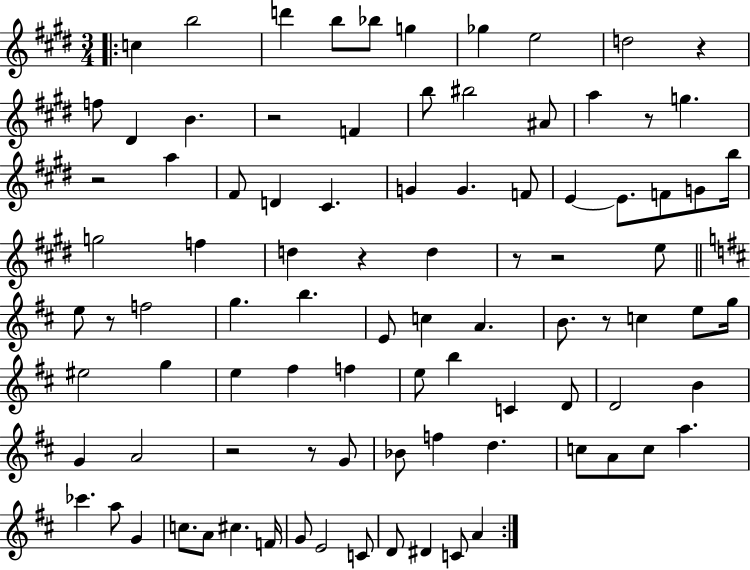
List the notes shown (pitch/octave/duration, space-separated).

C5/q B5/h D6/q B5/e Bb5/e G5/q Gb5/q E5/h D5/h R/q F5/e D#4/q B4/q. R/h F4/q B5/e B#5/h A#4/e A5/q R/e G5/q. R/h A5/q F#4/e D4/q C#4/q. G4/q G4/q. F4/e E4/q E4/e. F4/e G4/e B5/s G5/h F5/q D5/q R/q D5/q R/e R/h E5/e E5/e R/e F5/h G5/q. B5/q. E4/e C5/q A4/q. B4/e. R/e C5/q E5/e G5/s E#5/h G5/q E5/q F#5/q F5/q E5/e B5/q C4/q D4/e D4/h B4/q G4/q A4/h R/h R/e G4/e Bb4/e F5/q D5/q. C5/e A4/e C5/e A5/q. Cb6/q. A5/e G4/q C5/e. A4/e C#5/q. F4/s G4/e E4/h C4/e D4/e D#4/q C4/e A4/q